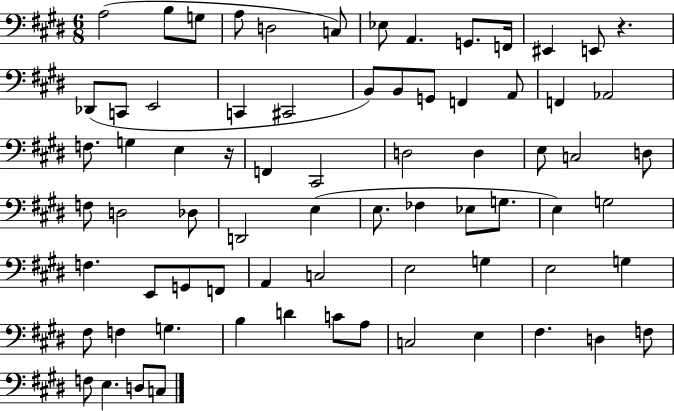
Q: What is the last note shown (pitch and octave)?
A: C3